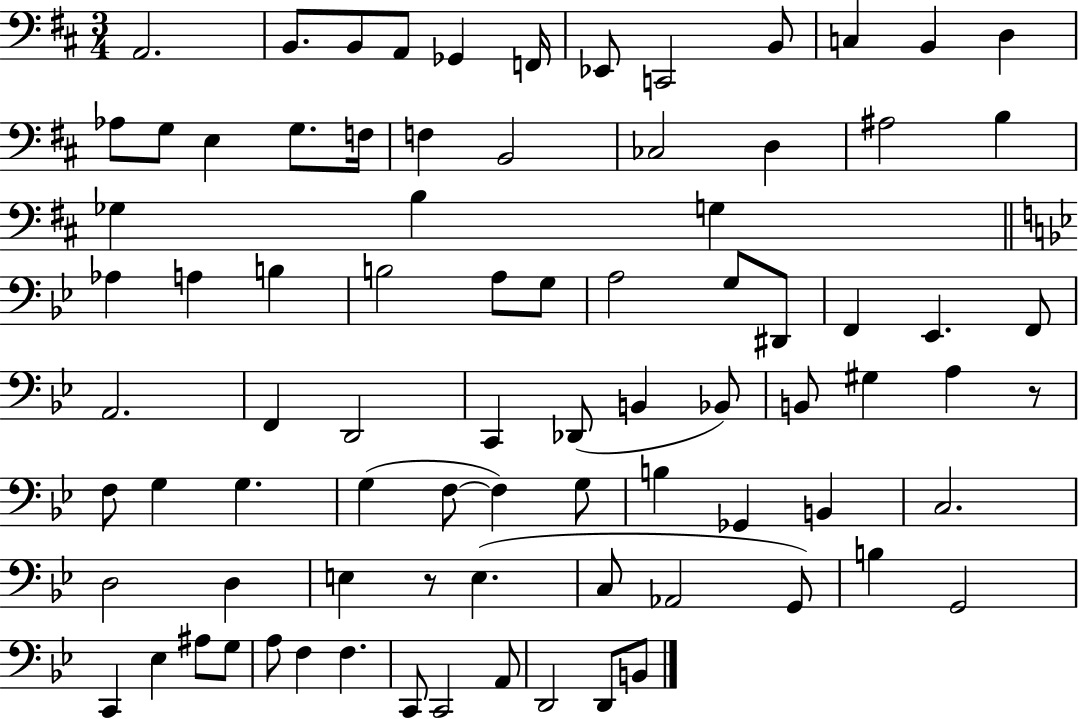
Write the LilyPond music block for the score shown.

{
  \clef bass
  \numericTimeSignature
  \time 3/4
  \key d \major
  a,2. | b,8. b,8 a,8 ges,4 f,16 | ees,8 c,2 b,8 | c4 b,4 d4 | \break aes8 g8 e4 g8. f16 | f4 b,2 | ces2 d4 | ais2 b4 | \break ges4 b4 g4 | \bar "||" \break \key bes \major aes4 a4 b4 | b2 a8 g8 | a2 g8 dis,8 | f,4 ees,4. f,8 | \break a,2. | f,4 d,2 | c,4 des,8( b,4 bes,8) | b,8 gis4 a4 r8 | \break f8 g4 g4. | g4( f8~ f4) g8 | b4 ges,4 b,4 | c2. | \break d2 d4 | e4 r8 e4.( | c8 aes,2 g,8) | b4 g,2 | \break c,4 ees4 ais8 g8 | a8 f4 f4. | c,8 c,2 a,8 | d,2 d,8 b,8 | \break \bar "|."
}